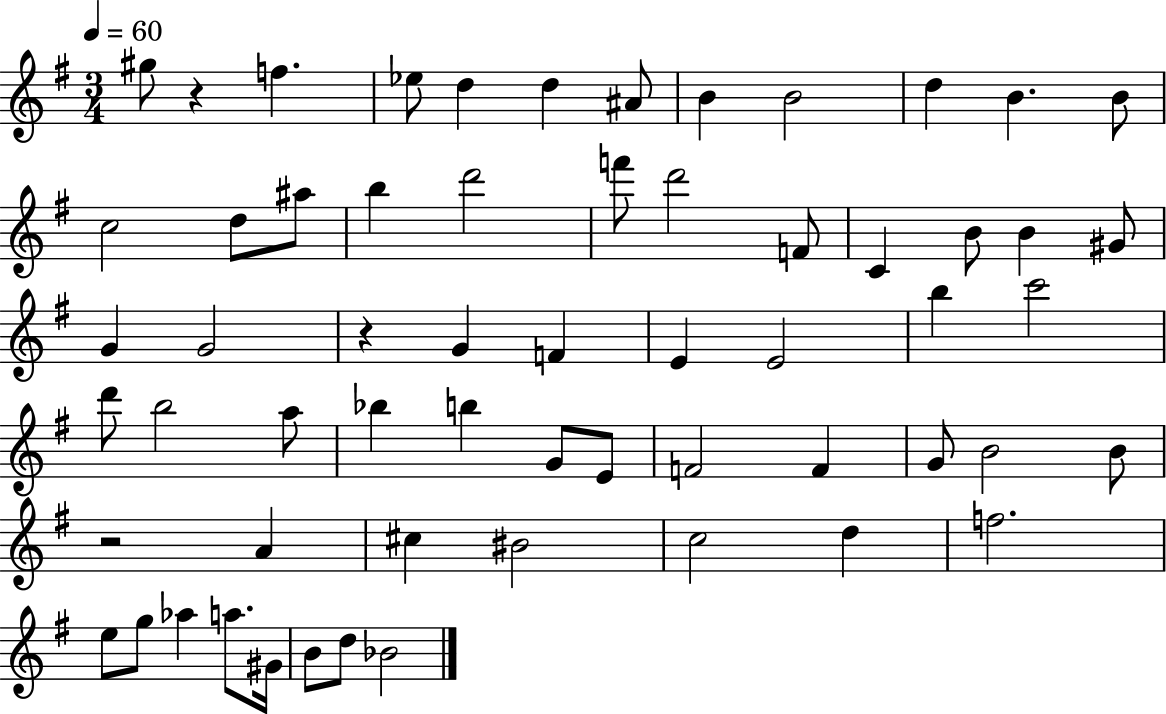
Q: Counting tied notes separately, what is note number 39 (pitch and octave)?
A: F4